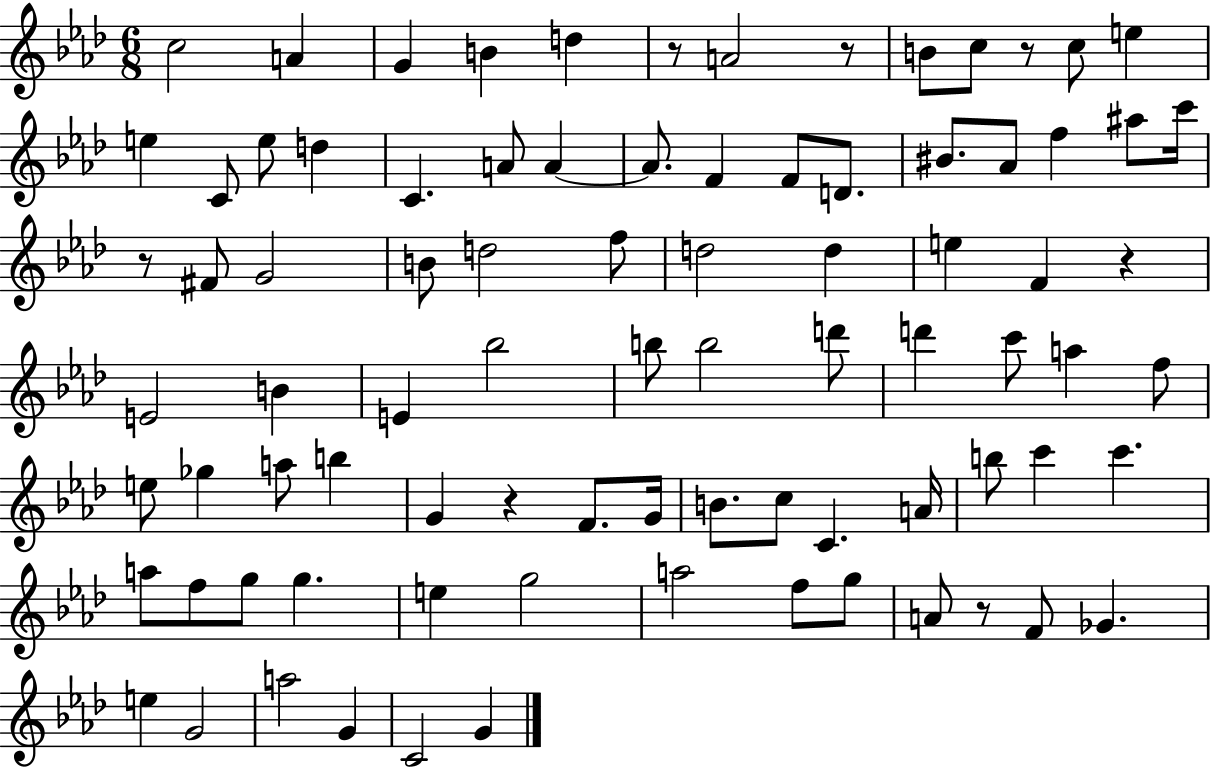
X:1
T:
M:6/8
L:1/8
K:Ab
c4 =A2 | G2 =B2 =d2 | z =A4 z | =B c z c =e2 |
=e2 C =e =d2 | C3 =A =A2- | =A3/2 F2 F =D3/2 | ^B3/2 A f2 ^a c'/2 |
z ^F G4 | =B =d4 f | =d4 =d2 | =e2 F2 z2 |
=E4 =B2 | =E2 b4 | =b =b4 =d' | =d'2 c' =a2 f |
=e _g2 =a =b2 | G2 z2 F3/2 G/2 | =B3/2 c C3 =A/2 | =b c'2 c'3 |
=a f g g3 | =e2 g4 | =a4 f g | =A z F _G3 |
=e2 G4 | =a4 G2 | C4 G2 |]